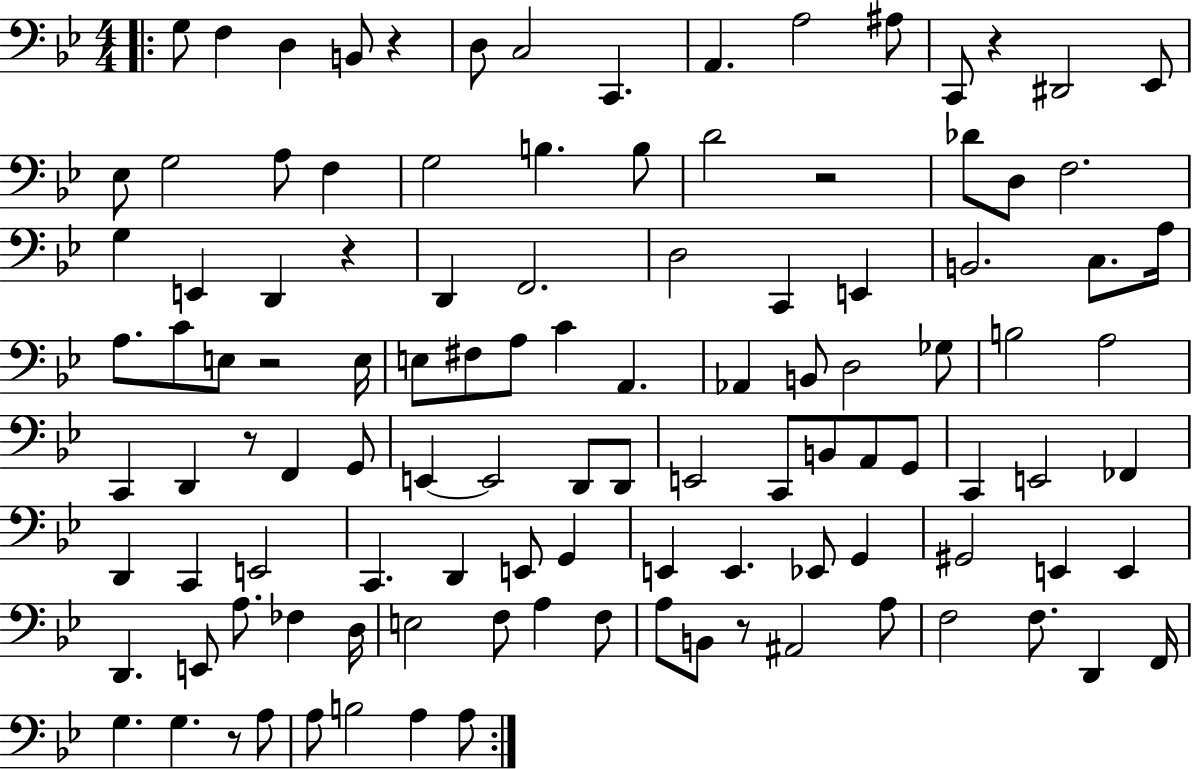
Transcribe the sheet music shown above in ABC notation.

X:1
T:
M:4/4
L:1/8
K:Bb clef=bass
|: G, F,2 D,2 =B,, z2 | D, C,4 C,,3 | A,,3 A,4 ^A, | C,, z2 ^D,,4 E,, |
E, G,4 A, F,2 | G,4 =B,3 =B, | D4 z4 | _D =D, F,6 |
G,2 =E,,2 D,,2 z2 | D,,2 F,,6 | D,4 C,,2 =E,,2 | =B,,6 C,3/2 A,/2 |
A,3/2 C =E, z4 =E,/2 | =E, ^F, A, C2 A,,3 | _A,,2 =B,, D,4 _G, | =B,4 A,4 |
C,,2 D,,2 z F,,2 G,, | =E,,2- =E,,4 D,, D,, | =E,,4 C,, =B,, A,, G,, | C,,2 =E,,4 _F,,2 |
D,,2 C,,2 =E,,4 | C,,3 D,,2 =E,, G,,2 | =E,,2 =E,,3 _E,, G,,2 | ^G,,4 =E,,2 =E,,2 |
D,,3 =E,, A,3/2 _F,2 D,/2 | =E,4 F, A,2 F, | A, =B,, z ^A,,4 =A, | F,4 F,3/2 D,,2 F,,/2 |
G,3 G,3 z A, | A, =B,4 A,2 A, :|